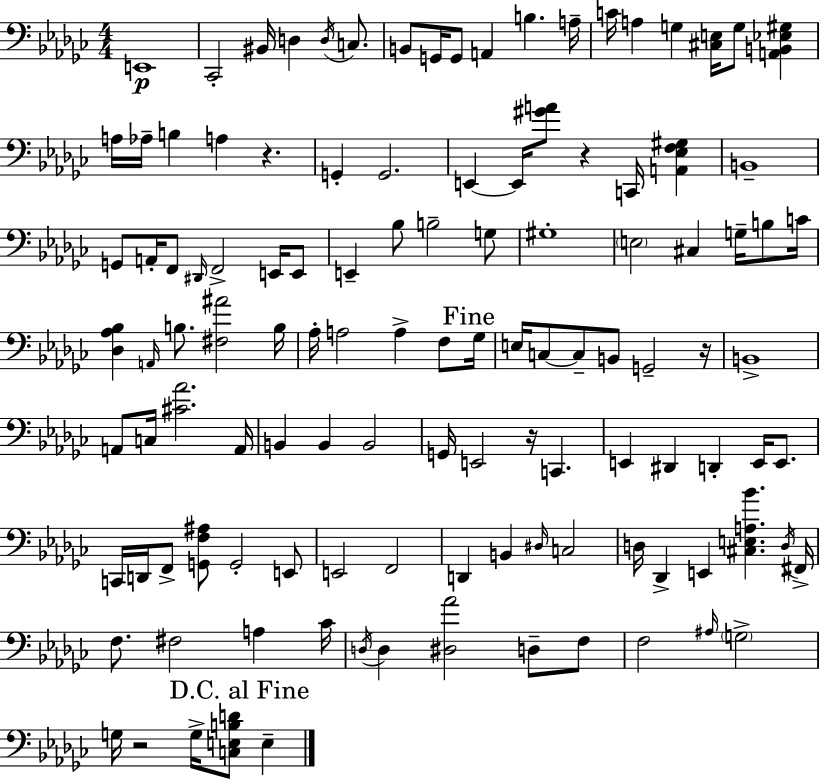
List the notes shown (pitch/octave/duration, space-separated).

E2/w Cb2/h B#2/s D3/q {D3/s} C3/e. B2/e G2/s G2/e A2/q B3/q. A3/s C4/s A3/q G3/q [C#3,E3]/s G3/e [A2,B2,Eb3,G#3]/q A3/s Ab3/s B3/q A3/q R/q. G2/q G2/h. E2/q E2/s [G#4,A4]/e R/q C2/s [A2,Eb3,F3,G#3]/q B2/w G2/e A2/s F2/e {D#2/s} F2/h E2/s E2/e E2/q Bb3/e B3/h G3/e G#3/w E3/h C#3/q G3/s B3/e C4/s [Db3,Ab3,Bb3]/q {A2/s} B3/e. [F#3,A#4]/h B3/s Ab3/s A3/h A3/q F3/e Gb3/s E3/s C3/e C3/e B2/e G2/h R/s B2/w A2/e C3/s [C#4,Ab4]/h. A2/s B2/q B2/q B2/h G2/s E2/h R/s C2/q. E2/q D#2/q D2/q E2/s E2/e. C2/s D2/s F2/e [G2,F3,A#3]/e G2/h E2/e E2/h F2/h D2/q B2/q {D#3/s} C3/h D3/s Db2/q E2/q [C#3,E3,A3,Bb4]/q. {D3/s} F#2/s F3/e. F#3/h A3/q Cb4/s {D3/s} D3/q [D#3,Ab4]/h D3/e F3/e F3/h {A#3/s} G3/h G3/s R/h G3/s [C3,E3,B3,D4]/e E3/q